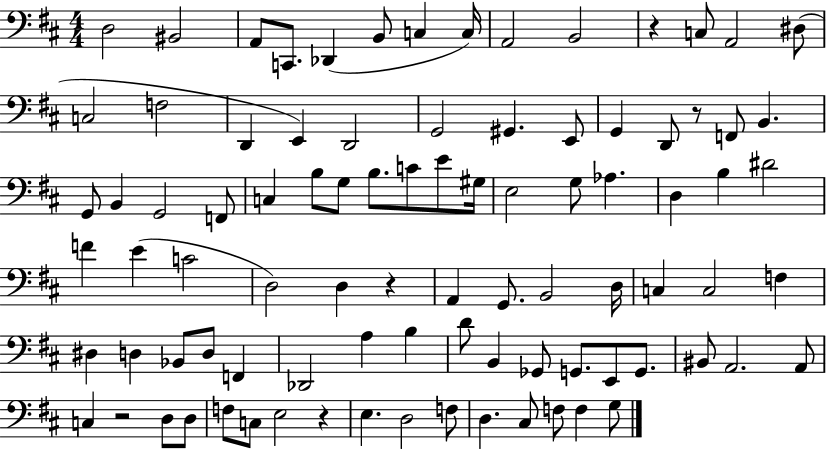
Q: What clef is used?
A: bass